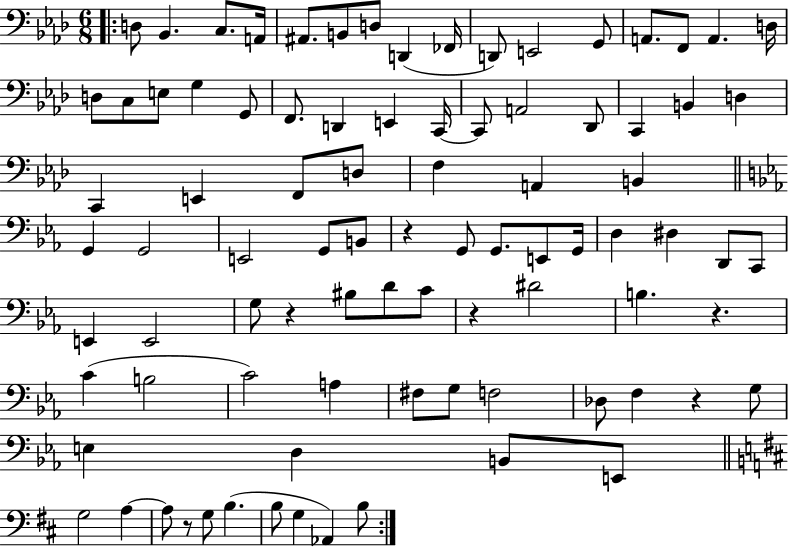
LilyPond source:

{
  \clef bass
  \numericTimeSignature
  \time 6/8
  \key aes \major
  \repeat volta 2 { \bar ".|:" d8 bes,4. c8. a,16 | ais,8. b,8 d8 d,4( fes,16 | d,8) e,2 g,8 | a,8. f,8 a,4. d16 | \break d8 c8 e8 g4 g,8 | f,8. d,4 e,4 c,16~ | c,8 a,2 des,8 | c,4 b,4 d4 | \break c,4 e,4 f,8 d8 | f4 a,4 b,4 | \bar "||" \break \key ees \major g,4 g,2 | e,2 g,8 b,8 | r4 g,8 g,8. e,8 g,16 | d4 dis4 d,8 c,8 | \break e,4 e,2 | g8 r4 bis8 d'8 c'8 | r4 dis'2 | b4. r4. | \break c'4( b2 | c'2) a4 | fis8 g8 f2 | des8 f4 r4 g8 | \break e4 d4 b,8 e,8 | \bar "||" \break \key d \major g2 a4~ | a8 r8 g8 b4.( | b8 g4 aes,4) b8 | }
}